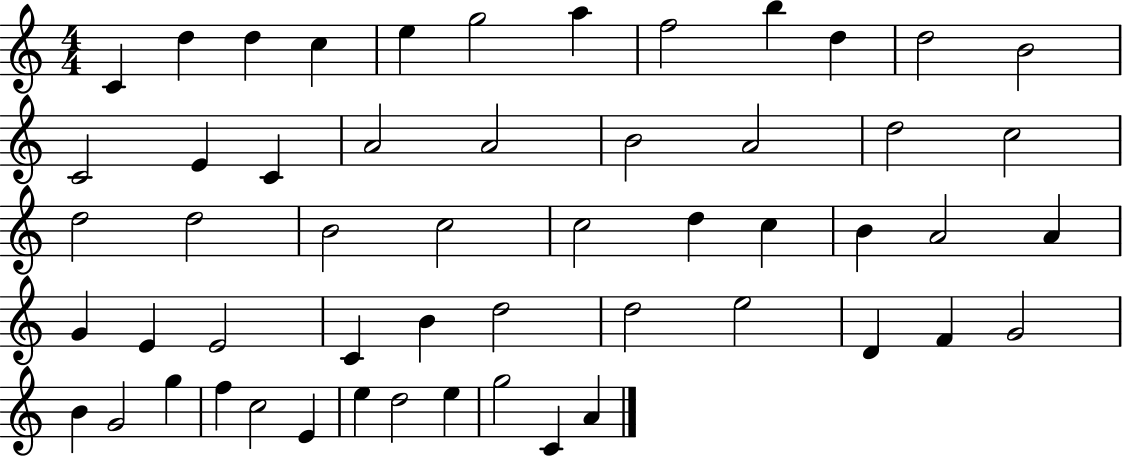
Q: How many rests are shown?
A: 0